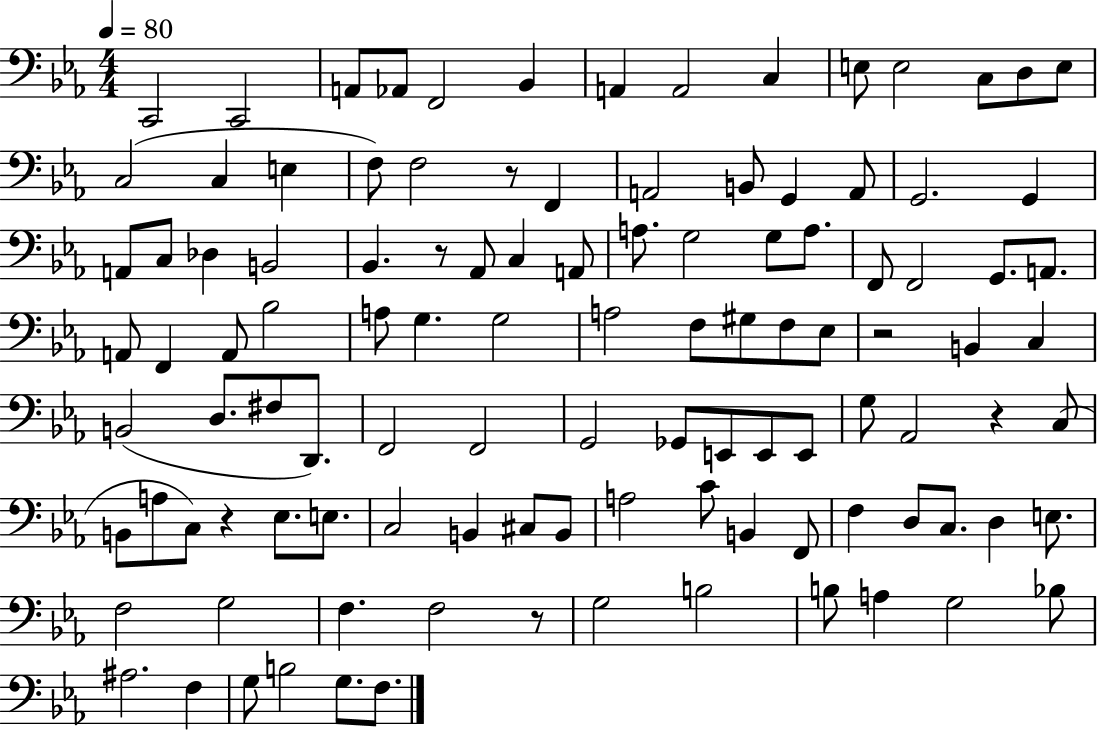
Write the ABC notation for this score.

X:1
T:
M:4/4
L:1/8
Q:1/4=80
K:Eb clef=bass
C,,4 C,,4 | =A,, _A,, F,,4 B,,2 | =A,,2 =A,,4 C,2 | =E, =E,4 C, D, =E, |
(C,4 C,2 =E,2 | F,) F,4 z F,,2 | =A,,4 =B,, G,,2 =A,, | G,,6 G,,2 |
=A,, C, _D,2 =B,,4 | B,,3 z A,, C,2 =A,, | =A,3/2 G,4 G, =A,3/2 | F,, F,,4 G,,3/2 =A,,3/2 |
=A,, F,,2 =A,, B,4 | =A, G,3 G,4 | =A,4 F, ^G, F, E, | z4 =B,,2 C,2 |
(=B,,4 D,3/2 ^F, D,,3/2) | F,,4 F,,4 | G,,4 _G,, =E,, =E,, =E,, | G, A,,4 z2 (C, |
=B,, =A, C,) z2 E,3/2 =E,3/2 | C,4 =B,,2 ^C, =B,, | =A,4 C =B,,2 F,, | F,2 D, C,3/2 D,2 =E,3/2 |
F,4 G,4 | F,3 F,4 z | G,4 =B,4 | =B, =A,2 G,4 _B, |
^A,6 F,2 | G, =B,4 G,3/2 F,3/2 |]